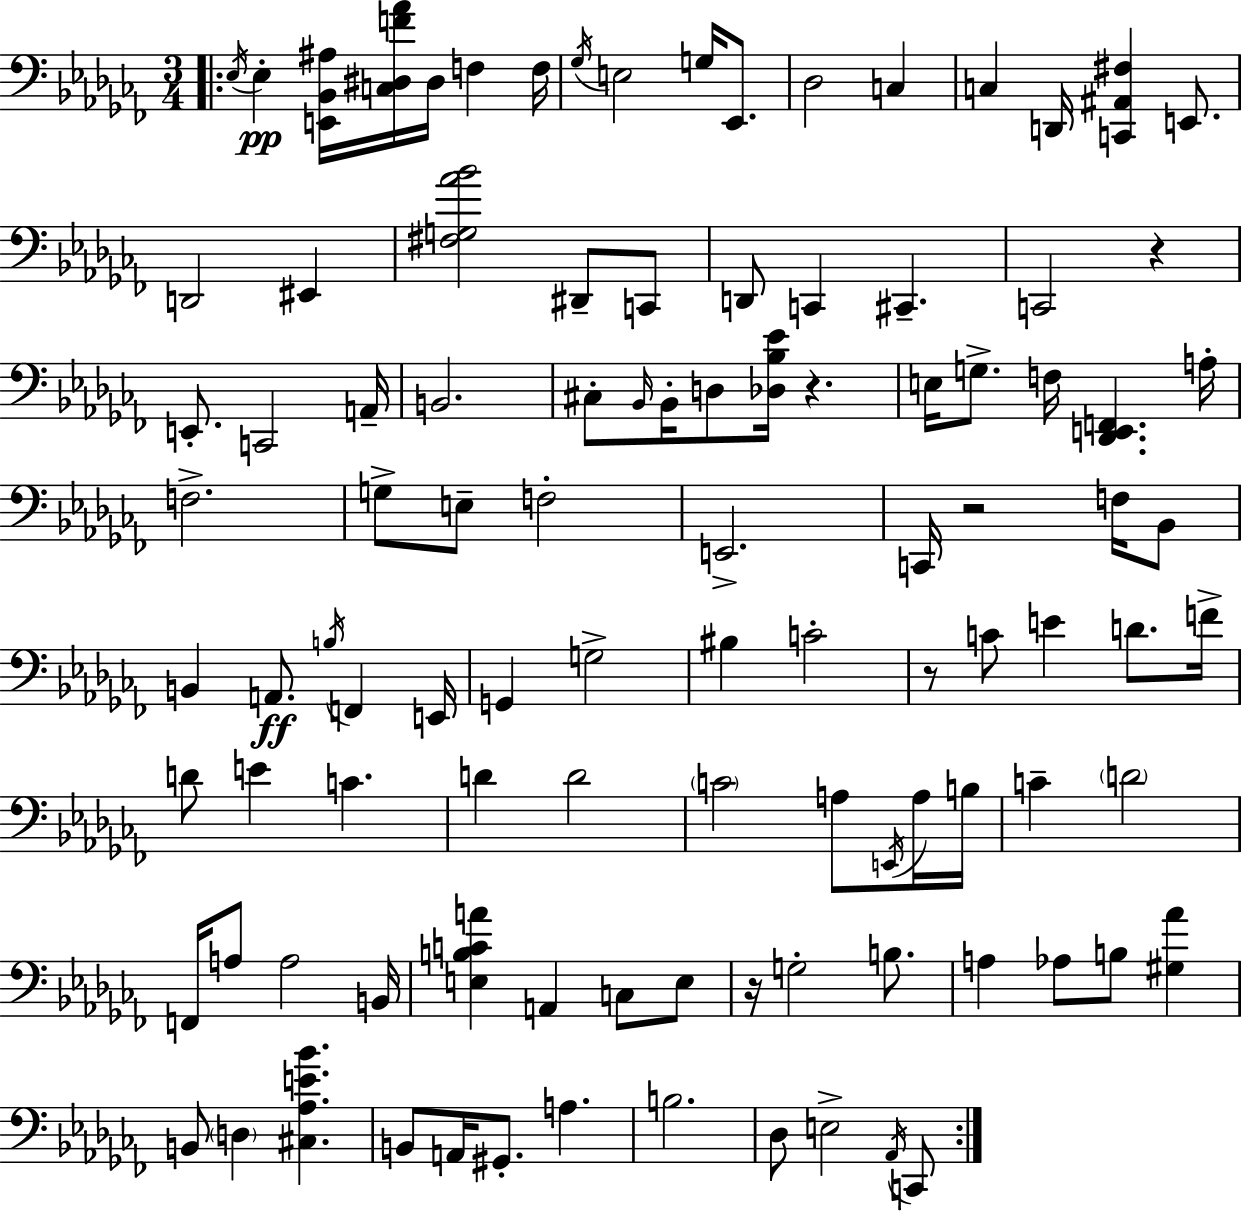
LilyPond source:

{
  \clef bass
  \numericTimeSignature
  \time 3/4
  \key aes \minor
  \repeat volta 2 { \bar ".|:" \acciaccatura { ees16 }\pp ees4-. <e, bes, ais>16 <c dis f' aes'>16 dis16 f4 f16 | \acciaccatura { ges16 } e2 g16 ees,8. | des2 c4 | c4 d,16 <c, ais, fis>4 e,8. | \break d,2 eis,4 | <fis g aes' bes'>2 dis,8-- c,8 | d,8 c,4 cis,4.-- | c,2 r4 | \break e,8.-. c,2 a,16-- | b,2. | cis8-. \grace { bes,16 } bes,16-. d8 <des bes ees'>16 r4. | e16 g8.-> f16 <des, e, f,>4. a16-. | \break f2.-> | g8-> e8-- f2-. | e,2.-> | c,16 r2 f16 bes,8 | \break b,4 a,8.\ff \acciaccatura { b16 } f,4 e,16 | g,4 g2-> | bis4 c'2-. | r8 c'8 e'4 d'8. f'16-> | \break d'8 e'4 c'4. | d'4 d'2 | \parenthesize c'2 a8 \acciaccatura { e,16 } a16 b16 | c'4-- \parenthesize d'2 | \break f,16 a8 a2 b,16 | <e b c' a'>4 a,4 c8 e8 | r16 g2-. b8. | a4 aes8 b8 <gis aes'>4 | \break b,8 \parenthesize d4 <cis aes e' bes'>4. | b,8 a,16 gis,8.-. a4. | b2. | des8 e2-> \acciaccatura { aes,16 } c,8 | \break }
}